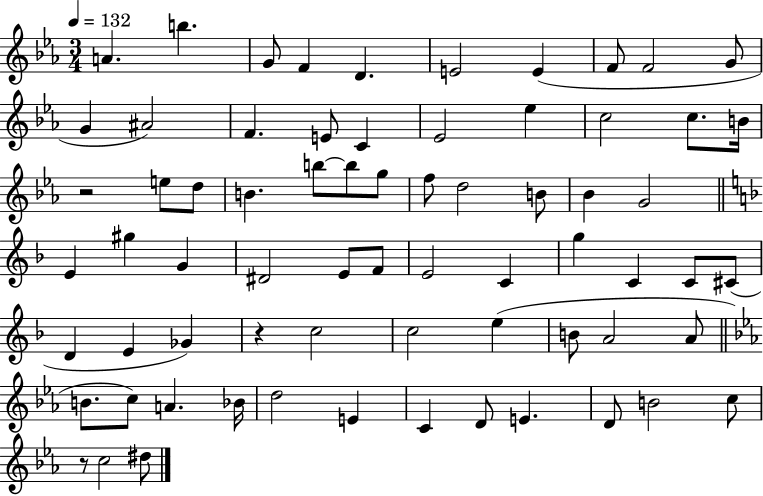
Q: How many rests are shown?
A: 3